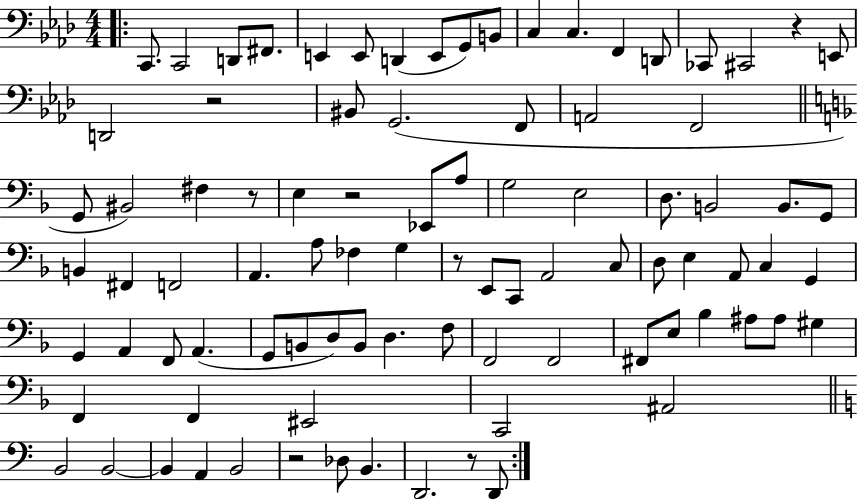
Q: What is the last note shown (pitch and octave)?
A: D2